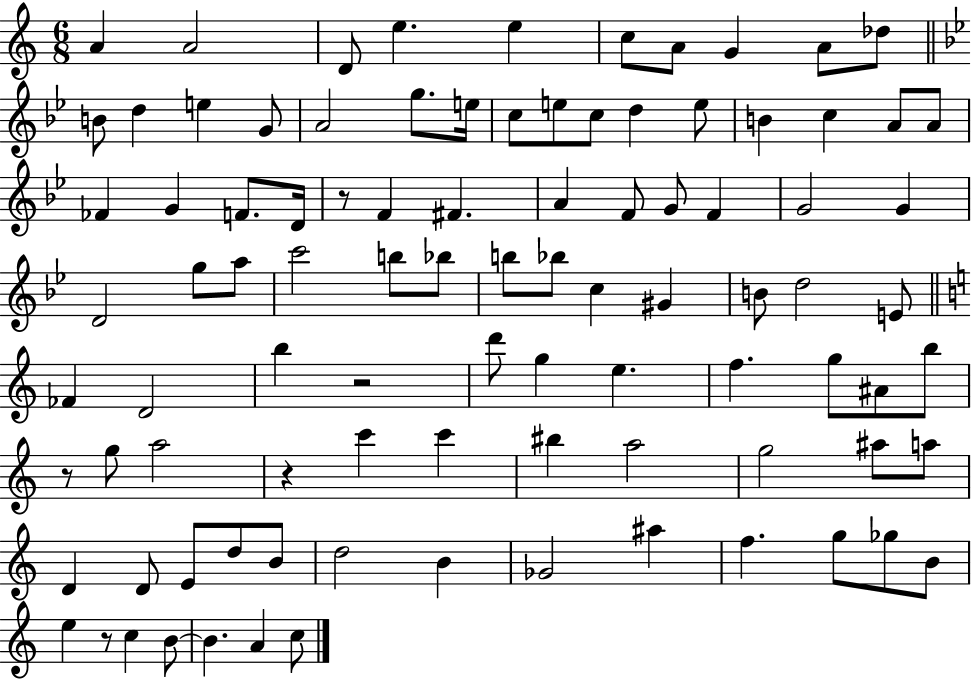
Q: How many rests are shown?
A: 5